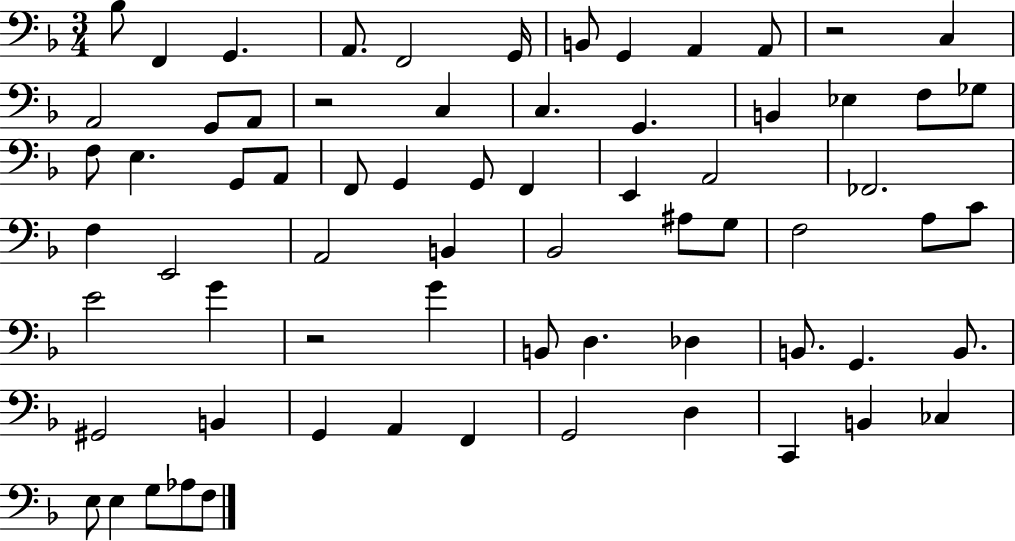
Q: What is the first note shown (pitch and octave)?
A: Bb3